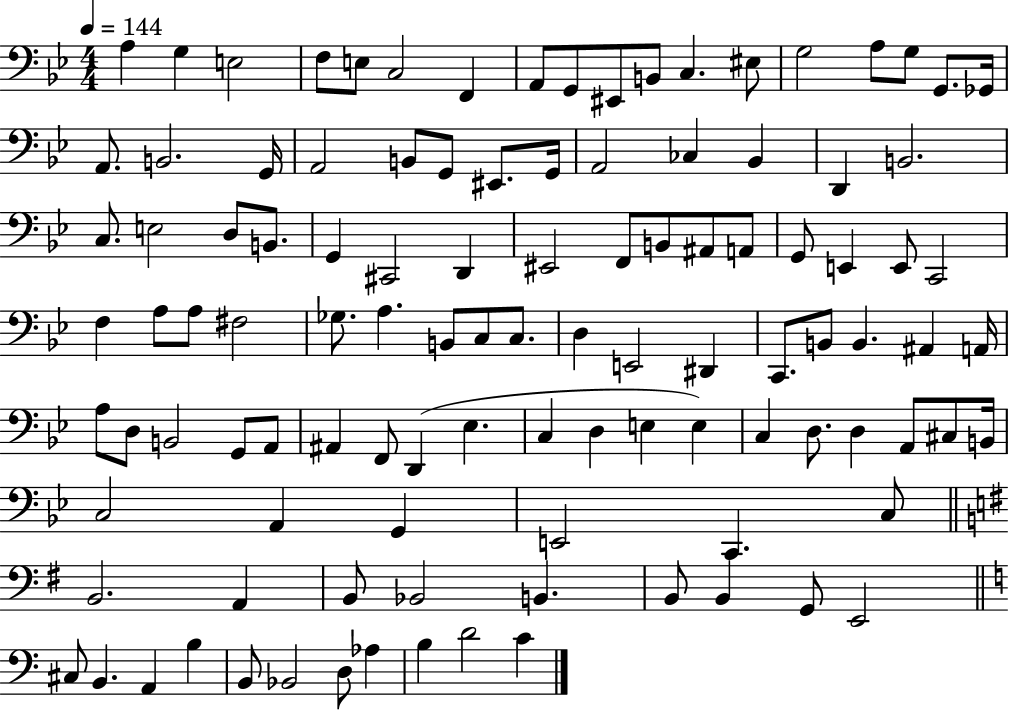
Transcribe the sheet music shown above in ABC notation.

X:1
T:
M:4/4
L:1/8
Q:1/4=144
K:Bb clef=bass
A,2 G,2 =E,4 | F, =E, C,4 F,,2 | A,, G,, ^E,, =B,, C,3 ^E, | G,4 A, G, G,,3/2 _G,,/2 |
A,,3/2 =B,,6 G,,/2 | A,,4 =B,, G,, ^E,,3/2 G,,/2 | A,,4 _C,2 B,,2 | D,,2 =B,,6 |
C,3/2 =E,4 D, =B,,3/2 | G,,2 ^C,,4 D,,2 | ^E,,4 F,, =B,, ^A,, =A,, | G,, =E,,2 =E,, C,,4 |
F,2 A, A, ^F,4 | _G,3/2 A,3 =B,, C, C,3/2 | D,2 =E,,4 ^D,,2 | C,,3/2 =B,, =B,,3 ^A,,2 =A,,/2 |
A, D, =B,,4 G,, A,, | ^A,,2 F,, (D,,2 E,3 | C,2 D,2 =E,2 =E,2) | C,2 D,3/2 D,2 A,, ^C, =B,,/2 |
C,4 A,,2 G,,2 | =E,,4 C,,3 C, ||
K:G clef=bass
B,,6 A,,2 | B,, _B,,4 =B,,3 | B,, B,,2 G,, E,,4 ||
K:Am clef=bass
^C, B,,3 A,,2 B,2 | B,, _B,,4 D, _A,2 | B,2 D4 C2 |]